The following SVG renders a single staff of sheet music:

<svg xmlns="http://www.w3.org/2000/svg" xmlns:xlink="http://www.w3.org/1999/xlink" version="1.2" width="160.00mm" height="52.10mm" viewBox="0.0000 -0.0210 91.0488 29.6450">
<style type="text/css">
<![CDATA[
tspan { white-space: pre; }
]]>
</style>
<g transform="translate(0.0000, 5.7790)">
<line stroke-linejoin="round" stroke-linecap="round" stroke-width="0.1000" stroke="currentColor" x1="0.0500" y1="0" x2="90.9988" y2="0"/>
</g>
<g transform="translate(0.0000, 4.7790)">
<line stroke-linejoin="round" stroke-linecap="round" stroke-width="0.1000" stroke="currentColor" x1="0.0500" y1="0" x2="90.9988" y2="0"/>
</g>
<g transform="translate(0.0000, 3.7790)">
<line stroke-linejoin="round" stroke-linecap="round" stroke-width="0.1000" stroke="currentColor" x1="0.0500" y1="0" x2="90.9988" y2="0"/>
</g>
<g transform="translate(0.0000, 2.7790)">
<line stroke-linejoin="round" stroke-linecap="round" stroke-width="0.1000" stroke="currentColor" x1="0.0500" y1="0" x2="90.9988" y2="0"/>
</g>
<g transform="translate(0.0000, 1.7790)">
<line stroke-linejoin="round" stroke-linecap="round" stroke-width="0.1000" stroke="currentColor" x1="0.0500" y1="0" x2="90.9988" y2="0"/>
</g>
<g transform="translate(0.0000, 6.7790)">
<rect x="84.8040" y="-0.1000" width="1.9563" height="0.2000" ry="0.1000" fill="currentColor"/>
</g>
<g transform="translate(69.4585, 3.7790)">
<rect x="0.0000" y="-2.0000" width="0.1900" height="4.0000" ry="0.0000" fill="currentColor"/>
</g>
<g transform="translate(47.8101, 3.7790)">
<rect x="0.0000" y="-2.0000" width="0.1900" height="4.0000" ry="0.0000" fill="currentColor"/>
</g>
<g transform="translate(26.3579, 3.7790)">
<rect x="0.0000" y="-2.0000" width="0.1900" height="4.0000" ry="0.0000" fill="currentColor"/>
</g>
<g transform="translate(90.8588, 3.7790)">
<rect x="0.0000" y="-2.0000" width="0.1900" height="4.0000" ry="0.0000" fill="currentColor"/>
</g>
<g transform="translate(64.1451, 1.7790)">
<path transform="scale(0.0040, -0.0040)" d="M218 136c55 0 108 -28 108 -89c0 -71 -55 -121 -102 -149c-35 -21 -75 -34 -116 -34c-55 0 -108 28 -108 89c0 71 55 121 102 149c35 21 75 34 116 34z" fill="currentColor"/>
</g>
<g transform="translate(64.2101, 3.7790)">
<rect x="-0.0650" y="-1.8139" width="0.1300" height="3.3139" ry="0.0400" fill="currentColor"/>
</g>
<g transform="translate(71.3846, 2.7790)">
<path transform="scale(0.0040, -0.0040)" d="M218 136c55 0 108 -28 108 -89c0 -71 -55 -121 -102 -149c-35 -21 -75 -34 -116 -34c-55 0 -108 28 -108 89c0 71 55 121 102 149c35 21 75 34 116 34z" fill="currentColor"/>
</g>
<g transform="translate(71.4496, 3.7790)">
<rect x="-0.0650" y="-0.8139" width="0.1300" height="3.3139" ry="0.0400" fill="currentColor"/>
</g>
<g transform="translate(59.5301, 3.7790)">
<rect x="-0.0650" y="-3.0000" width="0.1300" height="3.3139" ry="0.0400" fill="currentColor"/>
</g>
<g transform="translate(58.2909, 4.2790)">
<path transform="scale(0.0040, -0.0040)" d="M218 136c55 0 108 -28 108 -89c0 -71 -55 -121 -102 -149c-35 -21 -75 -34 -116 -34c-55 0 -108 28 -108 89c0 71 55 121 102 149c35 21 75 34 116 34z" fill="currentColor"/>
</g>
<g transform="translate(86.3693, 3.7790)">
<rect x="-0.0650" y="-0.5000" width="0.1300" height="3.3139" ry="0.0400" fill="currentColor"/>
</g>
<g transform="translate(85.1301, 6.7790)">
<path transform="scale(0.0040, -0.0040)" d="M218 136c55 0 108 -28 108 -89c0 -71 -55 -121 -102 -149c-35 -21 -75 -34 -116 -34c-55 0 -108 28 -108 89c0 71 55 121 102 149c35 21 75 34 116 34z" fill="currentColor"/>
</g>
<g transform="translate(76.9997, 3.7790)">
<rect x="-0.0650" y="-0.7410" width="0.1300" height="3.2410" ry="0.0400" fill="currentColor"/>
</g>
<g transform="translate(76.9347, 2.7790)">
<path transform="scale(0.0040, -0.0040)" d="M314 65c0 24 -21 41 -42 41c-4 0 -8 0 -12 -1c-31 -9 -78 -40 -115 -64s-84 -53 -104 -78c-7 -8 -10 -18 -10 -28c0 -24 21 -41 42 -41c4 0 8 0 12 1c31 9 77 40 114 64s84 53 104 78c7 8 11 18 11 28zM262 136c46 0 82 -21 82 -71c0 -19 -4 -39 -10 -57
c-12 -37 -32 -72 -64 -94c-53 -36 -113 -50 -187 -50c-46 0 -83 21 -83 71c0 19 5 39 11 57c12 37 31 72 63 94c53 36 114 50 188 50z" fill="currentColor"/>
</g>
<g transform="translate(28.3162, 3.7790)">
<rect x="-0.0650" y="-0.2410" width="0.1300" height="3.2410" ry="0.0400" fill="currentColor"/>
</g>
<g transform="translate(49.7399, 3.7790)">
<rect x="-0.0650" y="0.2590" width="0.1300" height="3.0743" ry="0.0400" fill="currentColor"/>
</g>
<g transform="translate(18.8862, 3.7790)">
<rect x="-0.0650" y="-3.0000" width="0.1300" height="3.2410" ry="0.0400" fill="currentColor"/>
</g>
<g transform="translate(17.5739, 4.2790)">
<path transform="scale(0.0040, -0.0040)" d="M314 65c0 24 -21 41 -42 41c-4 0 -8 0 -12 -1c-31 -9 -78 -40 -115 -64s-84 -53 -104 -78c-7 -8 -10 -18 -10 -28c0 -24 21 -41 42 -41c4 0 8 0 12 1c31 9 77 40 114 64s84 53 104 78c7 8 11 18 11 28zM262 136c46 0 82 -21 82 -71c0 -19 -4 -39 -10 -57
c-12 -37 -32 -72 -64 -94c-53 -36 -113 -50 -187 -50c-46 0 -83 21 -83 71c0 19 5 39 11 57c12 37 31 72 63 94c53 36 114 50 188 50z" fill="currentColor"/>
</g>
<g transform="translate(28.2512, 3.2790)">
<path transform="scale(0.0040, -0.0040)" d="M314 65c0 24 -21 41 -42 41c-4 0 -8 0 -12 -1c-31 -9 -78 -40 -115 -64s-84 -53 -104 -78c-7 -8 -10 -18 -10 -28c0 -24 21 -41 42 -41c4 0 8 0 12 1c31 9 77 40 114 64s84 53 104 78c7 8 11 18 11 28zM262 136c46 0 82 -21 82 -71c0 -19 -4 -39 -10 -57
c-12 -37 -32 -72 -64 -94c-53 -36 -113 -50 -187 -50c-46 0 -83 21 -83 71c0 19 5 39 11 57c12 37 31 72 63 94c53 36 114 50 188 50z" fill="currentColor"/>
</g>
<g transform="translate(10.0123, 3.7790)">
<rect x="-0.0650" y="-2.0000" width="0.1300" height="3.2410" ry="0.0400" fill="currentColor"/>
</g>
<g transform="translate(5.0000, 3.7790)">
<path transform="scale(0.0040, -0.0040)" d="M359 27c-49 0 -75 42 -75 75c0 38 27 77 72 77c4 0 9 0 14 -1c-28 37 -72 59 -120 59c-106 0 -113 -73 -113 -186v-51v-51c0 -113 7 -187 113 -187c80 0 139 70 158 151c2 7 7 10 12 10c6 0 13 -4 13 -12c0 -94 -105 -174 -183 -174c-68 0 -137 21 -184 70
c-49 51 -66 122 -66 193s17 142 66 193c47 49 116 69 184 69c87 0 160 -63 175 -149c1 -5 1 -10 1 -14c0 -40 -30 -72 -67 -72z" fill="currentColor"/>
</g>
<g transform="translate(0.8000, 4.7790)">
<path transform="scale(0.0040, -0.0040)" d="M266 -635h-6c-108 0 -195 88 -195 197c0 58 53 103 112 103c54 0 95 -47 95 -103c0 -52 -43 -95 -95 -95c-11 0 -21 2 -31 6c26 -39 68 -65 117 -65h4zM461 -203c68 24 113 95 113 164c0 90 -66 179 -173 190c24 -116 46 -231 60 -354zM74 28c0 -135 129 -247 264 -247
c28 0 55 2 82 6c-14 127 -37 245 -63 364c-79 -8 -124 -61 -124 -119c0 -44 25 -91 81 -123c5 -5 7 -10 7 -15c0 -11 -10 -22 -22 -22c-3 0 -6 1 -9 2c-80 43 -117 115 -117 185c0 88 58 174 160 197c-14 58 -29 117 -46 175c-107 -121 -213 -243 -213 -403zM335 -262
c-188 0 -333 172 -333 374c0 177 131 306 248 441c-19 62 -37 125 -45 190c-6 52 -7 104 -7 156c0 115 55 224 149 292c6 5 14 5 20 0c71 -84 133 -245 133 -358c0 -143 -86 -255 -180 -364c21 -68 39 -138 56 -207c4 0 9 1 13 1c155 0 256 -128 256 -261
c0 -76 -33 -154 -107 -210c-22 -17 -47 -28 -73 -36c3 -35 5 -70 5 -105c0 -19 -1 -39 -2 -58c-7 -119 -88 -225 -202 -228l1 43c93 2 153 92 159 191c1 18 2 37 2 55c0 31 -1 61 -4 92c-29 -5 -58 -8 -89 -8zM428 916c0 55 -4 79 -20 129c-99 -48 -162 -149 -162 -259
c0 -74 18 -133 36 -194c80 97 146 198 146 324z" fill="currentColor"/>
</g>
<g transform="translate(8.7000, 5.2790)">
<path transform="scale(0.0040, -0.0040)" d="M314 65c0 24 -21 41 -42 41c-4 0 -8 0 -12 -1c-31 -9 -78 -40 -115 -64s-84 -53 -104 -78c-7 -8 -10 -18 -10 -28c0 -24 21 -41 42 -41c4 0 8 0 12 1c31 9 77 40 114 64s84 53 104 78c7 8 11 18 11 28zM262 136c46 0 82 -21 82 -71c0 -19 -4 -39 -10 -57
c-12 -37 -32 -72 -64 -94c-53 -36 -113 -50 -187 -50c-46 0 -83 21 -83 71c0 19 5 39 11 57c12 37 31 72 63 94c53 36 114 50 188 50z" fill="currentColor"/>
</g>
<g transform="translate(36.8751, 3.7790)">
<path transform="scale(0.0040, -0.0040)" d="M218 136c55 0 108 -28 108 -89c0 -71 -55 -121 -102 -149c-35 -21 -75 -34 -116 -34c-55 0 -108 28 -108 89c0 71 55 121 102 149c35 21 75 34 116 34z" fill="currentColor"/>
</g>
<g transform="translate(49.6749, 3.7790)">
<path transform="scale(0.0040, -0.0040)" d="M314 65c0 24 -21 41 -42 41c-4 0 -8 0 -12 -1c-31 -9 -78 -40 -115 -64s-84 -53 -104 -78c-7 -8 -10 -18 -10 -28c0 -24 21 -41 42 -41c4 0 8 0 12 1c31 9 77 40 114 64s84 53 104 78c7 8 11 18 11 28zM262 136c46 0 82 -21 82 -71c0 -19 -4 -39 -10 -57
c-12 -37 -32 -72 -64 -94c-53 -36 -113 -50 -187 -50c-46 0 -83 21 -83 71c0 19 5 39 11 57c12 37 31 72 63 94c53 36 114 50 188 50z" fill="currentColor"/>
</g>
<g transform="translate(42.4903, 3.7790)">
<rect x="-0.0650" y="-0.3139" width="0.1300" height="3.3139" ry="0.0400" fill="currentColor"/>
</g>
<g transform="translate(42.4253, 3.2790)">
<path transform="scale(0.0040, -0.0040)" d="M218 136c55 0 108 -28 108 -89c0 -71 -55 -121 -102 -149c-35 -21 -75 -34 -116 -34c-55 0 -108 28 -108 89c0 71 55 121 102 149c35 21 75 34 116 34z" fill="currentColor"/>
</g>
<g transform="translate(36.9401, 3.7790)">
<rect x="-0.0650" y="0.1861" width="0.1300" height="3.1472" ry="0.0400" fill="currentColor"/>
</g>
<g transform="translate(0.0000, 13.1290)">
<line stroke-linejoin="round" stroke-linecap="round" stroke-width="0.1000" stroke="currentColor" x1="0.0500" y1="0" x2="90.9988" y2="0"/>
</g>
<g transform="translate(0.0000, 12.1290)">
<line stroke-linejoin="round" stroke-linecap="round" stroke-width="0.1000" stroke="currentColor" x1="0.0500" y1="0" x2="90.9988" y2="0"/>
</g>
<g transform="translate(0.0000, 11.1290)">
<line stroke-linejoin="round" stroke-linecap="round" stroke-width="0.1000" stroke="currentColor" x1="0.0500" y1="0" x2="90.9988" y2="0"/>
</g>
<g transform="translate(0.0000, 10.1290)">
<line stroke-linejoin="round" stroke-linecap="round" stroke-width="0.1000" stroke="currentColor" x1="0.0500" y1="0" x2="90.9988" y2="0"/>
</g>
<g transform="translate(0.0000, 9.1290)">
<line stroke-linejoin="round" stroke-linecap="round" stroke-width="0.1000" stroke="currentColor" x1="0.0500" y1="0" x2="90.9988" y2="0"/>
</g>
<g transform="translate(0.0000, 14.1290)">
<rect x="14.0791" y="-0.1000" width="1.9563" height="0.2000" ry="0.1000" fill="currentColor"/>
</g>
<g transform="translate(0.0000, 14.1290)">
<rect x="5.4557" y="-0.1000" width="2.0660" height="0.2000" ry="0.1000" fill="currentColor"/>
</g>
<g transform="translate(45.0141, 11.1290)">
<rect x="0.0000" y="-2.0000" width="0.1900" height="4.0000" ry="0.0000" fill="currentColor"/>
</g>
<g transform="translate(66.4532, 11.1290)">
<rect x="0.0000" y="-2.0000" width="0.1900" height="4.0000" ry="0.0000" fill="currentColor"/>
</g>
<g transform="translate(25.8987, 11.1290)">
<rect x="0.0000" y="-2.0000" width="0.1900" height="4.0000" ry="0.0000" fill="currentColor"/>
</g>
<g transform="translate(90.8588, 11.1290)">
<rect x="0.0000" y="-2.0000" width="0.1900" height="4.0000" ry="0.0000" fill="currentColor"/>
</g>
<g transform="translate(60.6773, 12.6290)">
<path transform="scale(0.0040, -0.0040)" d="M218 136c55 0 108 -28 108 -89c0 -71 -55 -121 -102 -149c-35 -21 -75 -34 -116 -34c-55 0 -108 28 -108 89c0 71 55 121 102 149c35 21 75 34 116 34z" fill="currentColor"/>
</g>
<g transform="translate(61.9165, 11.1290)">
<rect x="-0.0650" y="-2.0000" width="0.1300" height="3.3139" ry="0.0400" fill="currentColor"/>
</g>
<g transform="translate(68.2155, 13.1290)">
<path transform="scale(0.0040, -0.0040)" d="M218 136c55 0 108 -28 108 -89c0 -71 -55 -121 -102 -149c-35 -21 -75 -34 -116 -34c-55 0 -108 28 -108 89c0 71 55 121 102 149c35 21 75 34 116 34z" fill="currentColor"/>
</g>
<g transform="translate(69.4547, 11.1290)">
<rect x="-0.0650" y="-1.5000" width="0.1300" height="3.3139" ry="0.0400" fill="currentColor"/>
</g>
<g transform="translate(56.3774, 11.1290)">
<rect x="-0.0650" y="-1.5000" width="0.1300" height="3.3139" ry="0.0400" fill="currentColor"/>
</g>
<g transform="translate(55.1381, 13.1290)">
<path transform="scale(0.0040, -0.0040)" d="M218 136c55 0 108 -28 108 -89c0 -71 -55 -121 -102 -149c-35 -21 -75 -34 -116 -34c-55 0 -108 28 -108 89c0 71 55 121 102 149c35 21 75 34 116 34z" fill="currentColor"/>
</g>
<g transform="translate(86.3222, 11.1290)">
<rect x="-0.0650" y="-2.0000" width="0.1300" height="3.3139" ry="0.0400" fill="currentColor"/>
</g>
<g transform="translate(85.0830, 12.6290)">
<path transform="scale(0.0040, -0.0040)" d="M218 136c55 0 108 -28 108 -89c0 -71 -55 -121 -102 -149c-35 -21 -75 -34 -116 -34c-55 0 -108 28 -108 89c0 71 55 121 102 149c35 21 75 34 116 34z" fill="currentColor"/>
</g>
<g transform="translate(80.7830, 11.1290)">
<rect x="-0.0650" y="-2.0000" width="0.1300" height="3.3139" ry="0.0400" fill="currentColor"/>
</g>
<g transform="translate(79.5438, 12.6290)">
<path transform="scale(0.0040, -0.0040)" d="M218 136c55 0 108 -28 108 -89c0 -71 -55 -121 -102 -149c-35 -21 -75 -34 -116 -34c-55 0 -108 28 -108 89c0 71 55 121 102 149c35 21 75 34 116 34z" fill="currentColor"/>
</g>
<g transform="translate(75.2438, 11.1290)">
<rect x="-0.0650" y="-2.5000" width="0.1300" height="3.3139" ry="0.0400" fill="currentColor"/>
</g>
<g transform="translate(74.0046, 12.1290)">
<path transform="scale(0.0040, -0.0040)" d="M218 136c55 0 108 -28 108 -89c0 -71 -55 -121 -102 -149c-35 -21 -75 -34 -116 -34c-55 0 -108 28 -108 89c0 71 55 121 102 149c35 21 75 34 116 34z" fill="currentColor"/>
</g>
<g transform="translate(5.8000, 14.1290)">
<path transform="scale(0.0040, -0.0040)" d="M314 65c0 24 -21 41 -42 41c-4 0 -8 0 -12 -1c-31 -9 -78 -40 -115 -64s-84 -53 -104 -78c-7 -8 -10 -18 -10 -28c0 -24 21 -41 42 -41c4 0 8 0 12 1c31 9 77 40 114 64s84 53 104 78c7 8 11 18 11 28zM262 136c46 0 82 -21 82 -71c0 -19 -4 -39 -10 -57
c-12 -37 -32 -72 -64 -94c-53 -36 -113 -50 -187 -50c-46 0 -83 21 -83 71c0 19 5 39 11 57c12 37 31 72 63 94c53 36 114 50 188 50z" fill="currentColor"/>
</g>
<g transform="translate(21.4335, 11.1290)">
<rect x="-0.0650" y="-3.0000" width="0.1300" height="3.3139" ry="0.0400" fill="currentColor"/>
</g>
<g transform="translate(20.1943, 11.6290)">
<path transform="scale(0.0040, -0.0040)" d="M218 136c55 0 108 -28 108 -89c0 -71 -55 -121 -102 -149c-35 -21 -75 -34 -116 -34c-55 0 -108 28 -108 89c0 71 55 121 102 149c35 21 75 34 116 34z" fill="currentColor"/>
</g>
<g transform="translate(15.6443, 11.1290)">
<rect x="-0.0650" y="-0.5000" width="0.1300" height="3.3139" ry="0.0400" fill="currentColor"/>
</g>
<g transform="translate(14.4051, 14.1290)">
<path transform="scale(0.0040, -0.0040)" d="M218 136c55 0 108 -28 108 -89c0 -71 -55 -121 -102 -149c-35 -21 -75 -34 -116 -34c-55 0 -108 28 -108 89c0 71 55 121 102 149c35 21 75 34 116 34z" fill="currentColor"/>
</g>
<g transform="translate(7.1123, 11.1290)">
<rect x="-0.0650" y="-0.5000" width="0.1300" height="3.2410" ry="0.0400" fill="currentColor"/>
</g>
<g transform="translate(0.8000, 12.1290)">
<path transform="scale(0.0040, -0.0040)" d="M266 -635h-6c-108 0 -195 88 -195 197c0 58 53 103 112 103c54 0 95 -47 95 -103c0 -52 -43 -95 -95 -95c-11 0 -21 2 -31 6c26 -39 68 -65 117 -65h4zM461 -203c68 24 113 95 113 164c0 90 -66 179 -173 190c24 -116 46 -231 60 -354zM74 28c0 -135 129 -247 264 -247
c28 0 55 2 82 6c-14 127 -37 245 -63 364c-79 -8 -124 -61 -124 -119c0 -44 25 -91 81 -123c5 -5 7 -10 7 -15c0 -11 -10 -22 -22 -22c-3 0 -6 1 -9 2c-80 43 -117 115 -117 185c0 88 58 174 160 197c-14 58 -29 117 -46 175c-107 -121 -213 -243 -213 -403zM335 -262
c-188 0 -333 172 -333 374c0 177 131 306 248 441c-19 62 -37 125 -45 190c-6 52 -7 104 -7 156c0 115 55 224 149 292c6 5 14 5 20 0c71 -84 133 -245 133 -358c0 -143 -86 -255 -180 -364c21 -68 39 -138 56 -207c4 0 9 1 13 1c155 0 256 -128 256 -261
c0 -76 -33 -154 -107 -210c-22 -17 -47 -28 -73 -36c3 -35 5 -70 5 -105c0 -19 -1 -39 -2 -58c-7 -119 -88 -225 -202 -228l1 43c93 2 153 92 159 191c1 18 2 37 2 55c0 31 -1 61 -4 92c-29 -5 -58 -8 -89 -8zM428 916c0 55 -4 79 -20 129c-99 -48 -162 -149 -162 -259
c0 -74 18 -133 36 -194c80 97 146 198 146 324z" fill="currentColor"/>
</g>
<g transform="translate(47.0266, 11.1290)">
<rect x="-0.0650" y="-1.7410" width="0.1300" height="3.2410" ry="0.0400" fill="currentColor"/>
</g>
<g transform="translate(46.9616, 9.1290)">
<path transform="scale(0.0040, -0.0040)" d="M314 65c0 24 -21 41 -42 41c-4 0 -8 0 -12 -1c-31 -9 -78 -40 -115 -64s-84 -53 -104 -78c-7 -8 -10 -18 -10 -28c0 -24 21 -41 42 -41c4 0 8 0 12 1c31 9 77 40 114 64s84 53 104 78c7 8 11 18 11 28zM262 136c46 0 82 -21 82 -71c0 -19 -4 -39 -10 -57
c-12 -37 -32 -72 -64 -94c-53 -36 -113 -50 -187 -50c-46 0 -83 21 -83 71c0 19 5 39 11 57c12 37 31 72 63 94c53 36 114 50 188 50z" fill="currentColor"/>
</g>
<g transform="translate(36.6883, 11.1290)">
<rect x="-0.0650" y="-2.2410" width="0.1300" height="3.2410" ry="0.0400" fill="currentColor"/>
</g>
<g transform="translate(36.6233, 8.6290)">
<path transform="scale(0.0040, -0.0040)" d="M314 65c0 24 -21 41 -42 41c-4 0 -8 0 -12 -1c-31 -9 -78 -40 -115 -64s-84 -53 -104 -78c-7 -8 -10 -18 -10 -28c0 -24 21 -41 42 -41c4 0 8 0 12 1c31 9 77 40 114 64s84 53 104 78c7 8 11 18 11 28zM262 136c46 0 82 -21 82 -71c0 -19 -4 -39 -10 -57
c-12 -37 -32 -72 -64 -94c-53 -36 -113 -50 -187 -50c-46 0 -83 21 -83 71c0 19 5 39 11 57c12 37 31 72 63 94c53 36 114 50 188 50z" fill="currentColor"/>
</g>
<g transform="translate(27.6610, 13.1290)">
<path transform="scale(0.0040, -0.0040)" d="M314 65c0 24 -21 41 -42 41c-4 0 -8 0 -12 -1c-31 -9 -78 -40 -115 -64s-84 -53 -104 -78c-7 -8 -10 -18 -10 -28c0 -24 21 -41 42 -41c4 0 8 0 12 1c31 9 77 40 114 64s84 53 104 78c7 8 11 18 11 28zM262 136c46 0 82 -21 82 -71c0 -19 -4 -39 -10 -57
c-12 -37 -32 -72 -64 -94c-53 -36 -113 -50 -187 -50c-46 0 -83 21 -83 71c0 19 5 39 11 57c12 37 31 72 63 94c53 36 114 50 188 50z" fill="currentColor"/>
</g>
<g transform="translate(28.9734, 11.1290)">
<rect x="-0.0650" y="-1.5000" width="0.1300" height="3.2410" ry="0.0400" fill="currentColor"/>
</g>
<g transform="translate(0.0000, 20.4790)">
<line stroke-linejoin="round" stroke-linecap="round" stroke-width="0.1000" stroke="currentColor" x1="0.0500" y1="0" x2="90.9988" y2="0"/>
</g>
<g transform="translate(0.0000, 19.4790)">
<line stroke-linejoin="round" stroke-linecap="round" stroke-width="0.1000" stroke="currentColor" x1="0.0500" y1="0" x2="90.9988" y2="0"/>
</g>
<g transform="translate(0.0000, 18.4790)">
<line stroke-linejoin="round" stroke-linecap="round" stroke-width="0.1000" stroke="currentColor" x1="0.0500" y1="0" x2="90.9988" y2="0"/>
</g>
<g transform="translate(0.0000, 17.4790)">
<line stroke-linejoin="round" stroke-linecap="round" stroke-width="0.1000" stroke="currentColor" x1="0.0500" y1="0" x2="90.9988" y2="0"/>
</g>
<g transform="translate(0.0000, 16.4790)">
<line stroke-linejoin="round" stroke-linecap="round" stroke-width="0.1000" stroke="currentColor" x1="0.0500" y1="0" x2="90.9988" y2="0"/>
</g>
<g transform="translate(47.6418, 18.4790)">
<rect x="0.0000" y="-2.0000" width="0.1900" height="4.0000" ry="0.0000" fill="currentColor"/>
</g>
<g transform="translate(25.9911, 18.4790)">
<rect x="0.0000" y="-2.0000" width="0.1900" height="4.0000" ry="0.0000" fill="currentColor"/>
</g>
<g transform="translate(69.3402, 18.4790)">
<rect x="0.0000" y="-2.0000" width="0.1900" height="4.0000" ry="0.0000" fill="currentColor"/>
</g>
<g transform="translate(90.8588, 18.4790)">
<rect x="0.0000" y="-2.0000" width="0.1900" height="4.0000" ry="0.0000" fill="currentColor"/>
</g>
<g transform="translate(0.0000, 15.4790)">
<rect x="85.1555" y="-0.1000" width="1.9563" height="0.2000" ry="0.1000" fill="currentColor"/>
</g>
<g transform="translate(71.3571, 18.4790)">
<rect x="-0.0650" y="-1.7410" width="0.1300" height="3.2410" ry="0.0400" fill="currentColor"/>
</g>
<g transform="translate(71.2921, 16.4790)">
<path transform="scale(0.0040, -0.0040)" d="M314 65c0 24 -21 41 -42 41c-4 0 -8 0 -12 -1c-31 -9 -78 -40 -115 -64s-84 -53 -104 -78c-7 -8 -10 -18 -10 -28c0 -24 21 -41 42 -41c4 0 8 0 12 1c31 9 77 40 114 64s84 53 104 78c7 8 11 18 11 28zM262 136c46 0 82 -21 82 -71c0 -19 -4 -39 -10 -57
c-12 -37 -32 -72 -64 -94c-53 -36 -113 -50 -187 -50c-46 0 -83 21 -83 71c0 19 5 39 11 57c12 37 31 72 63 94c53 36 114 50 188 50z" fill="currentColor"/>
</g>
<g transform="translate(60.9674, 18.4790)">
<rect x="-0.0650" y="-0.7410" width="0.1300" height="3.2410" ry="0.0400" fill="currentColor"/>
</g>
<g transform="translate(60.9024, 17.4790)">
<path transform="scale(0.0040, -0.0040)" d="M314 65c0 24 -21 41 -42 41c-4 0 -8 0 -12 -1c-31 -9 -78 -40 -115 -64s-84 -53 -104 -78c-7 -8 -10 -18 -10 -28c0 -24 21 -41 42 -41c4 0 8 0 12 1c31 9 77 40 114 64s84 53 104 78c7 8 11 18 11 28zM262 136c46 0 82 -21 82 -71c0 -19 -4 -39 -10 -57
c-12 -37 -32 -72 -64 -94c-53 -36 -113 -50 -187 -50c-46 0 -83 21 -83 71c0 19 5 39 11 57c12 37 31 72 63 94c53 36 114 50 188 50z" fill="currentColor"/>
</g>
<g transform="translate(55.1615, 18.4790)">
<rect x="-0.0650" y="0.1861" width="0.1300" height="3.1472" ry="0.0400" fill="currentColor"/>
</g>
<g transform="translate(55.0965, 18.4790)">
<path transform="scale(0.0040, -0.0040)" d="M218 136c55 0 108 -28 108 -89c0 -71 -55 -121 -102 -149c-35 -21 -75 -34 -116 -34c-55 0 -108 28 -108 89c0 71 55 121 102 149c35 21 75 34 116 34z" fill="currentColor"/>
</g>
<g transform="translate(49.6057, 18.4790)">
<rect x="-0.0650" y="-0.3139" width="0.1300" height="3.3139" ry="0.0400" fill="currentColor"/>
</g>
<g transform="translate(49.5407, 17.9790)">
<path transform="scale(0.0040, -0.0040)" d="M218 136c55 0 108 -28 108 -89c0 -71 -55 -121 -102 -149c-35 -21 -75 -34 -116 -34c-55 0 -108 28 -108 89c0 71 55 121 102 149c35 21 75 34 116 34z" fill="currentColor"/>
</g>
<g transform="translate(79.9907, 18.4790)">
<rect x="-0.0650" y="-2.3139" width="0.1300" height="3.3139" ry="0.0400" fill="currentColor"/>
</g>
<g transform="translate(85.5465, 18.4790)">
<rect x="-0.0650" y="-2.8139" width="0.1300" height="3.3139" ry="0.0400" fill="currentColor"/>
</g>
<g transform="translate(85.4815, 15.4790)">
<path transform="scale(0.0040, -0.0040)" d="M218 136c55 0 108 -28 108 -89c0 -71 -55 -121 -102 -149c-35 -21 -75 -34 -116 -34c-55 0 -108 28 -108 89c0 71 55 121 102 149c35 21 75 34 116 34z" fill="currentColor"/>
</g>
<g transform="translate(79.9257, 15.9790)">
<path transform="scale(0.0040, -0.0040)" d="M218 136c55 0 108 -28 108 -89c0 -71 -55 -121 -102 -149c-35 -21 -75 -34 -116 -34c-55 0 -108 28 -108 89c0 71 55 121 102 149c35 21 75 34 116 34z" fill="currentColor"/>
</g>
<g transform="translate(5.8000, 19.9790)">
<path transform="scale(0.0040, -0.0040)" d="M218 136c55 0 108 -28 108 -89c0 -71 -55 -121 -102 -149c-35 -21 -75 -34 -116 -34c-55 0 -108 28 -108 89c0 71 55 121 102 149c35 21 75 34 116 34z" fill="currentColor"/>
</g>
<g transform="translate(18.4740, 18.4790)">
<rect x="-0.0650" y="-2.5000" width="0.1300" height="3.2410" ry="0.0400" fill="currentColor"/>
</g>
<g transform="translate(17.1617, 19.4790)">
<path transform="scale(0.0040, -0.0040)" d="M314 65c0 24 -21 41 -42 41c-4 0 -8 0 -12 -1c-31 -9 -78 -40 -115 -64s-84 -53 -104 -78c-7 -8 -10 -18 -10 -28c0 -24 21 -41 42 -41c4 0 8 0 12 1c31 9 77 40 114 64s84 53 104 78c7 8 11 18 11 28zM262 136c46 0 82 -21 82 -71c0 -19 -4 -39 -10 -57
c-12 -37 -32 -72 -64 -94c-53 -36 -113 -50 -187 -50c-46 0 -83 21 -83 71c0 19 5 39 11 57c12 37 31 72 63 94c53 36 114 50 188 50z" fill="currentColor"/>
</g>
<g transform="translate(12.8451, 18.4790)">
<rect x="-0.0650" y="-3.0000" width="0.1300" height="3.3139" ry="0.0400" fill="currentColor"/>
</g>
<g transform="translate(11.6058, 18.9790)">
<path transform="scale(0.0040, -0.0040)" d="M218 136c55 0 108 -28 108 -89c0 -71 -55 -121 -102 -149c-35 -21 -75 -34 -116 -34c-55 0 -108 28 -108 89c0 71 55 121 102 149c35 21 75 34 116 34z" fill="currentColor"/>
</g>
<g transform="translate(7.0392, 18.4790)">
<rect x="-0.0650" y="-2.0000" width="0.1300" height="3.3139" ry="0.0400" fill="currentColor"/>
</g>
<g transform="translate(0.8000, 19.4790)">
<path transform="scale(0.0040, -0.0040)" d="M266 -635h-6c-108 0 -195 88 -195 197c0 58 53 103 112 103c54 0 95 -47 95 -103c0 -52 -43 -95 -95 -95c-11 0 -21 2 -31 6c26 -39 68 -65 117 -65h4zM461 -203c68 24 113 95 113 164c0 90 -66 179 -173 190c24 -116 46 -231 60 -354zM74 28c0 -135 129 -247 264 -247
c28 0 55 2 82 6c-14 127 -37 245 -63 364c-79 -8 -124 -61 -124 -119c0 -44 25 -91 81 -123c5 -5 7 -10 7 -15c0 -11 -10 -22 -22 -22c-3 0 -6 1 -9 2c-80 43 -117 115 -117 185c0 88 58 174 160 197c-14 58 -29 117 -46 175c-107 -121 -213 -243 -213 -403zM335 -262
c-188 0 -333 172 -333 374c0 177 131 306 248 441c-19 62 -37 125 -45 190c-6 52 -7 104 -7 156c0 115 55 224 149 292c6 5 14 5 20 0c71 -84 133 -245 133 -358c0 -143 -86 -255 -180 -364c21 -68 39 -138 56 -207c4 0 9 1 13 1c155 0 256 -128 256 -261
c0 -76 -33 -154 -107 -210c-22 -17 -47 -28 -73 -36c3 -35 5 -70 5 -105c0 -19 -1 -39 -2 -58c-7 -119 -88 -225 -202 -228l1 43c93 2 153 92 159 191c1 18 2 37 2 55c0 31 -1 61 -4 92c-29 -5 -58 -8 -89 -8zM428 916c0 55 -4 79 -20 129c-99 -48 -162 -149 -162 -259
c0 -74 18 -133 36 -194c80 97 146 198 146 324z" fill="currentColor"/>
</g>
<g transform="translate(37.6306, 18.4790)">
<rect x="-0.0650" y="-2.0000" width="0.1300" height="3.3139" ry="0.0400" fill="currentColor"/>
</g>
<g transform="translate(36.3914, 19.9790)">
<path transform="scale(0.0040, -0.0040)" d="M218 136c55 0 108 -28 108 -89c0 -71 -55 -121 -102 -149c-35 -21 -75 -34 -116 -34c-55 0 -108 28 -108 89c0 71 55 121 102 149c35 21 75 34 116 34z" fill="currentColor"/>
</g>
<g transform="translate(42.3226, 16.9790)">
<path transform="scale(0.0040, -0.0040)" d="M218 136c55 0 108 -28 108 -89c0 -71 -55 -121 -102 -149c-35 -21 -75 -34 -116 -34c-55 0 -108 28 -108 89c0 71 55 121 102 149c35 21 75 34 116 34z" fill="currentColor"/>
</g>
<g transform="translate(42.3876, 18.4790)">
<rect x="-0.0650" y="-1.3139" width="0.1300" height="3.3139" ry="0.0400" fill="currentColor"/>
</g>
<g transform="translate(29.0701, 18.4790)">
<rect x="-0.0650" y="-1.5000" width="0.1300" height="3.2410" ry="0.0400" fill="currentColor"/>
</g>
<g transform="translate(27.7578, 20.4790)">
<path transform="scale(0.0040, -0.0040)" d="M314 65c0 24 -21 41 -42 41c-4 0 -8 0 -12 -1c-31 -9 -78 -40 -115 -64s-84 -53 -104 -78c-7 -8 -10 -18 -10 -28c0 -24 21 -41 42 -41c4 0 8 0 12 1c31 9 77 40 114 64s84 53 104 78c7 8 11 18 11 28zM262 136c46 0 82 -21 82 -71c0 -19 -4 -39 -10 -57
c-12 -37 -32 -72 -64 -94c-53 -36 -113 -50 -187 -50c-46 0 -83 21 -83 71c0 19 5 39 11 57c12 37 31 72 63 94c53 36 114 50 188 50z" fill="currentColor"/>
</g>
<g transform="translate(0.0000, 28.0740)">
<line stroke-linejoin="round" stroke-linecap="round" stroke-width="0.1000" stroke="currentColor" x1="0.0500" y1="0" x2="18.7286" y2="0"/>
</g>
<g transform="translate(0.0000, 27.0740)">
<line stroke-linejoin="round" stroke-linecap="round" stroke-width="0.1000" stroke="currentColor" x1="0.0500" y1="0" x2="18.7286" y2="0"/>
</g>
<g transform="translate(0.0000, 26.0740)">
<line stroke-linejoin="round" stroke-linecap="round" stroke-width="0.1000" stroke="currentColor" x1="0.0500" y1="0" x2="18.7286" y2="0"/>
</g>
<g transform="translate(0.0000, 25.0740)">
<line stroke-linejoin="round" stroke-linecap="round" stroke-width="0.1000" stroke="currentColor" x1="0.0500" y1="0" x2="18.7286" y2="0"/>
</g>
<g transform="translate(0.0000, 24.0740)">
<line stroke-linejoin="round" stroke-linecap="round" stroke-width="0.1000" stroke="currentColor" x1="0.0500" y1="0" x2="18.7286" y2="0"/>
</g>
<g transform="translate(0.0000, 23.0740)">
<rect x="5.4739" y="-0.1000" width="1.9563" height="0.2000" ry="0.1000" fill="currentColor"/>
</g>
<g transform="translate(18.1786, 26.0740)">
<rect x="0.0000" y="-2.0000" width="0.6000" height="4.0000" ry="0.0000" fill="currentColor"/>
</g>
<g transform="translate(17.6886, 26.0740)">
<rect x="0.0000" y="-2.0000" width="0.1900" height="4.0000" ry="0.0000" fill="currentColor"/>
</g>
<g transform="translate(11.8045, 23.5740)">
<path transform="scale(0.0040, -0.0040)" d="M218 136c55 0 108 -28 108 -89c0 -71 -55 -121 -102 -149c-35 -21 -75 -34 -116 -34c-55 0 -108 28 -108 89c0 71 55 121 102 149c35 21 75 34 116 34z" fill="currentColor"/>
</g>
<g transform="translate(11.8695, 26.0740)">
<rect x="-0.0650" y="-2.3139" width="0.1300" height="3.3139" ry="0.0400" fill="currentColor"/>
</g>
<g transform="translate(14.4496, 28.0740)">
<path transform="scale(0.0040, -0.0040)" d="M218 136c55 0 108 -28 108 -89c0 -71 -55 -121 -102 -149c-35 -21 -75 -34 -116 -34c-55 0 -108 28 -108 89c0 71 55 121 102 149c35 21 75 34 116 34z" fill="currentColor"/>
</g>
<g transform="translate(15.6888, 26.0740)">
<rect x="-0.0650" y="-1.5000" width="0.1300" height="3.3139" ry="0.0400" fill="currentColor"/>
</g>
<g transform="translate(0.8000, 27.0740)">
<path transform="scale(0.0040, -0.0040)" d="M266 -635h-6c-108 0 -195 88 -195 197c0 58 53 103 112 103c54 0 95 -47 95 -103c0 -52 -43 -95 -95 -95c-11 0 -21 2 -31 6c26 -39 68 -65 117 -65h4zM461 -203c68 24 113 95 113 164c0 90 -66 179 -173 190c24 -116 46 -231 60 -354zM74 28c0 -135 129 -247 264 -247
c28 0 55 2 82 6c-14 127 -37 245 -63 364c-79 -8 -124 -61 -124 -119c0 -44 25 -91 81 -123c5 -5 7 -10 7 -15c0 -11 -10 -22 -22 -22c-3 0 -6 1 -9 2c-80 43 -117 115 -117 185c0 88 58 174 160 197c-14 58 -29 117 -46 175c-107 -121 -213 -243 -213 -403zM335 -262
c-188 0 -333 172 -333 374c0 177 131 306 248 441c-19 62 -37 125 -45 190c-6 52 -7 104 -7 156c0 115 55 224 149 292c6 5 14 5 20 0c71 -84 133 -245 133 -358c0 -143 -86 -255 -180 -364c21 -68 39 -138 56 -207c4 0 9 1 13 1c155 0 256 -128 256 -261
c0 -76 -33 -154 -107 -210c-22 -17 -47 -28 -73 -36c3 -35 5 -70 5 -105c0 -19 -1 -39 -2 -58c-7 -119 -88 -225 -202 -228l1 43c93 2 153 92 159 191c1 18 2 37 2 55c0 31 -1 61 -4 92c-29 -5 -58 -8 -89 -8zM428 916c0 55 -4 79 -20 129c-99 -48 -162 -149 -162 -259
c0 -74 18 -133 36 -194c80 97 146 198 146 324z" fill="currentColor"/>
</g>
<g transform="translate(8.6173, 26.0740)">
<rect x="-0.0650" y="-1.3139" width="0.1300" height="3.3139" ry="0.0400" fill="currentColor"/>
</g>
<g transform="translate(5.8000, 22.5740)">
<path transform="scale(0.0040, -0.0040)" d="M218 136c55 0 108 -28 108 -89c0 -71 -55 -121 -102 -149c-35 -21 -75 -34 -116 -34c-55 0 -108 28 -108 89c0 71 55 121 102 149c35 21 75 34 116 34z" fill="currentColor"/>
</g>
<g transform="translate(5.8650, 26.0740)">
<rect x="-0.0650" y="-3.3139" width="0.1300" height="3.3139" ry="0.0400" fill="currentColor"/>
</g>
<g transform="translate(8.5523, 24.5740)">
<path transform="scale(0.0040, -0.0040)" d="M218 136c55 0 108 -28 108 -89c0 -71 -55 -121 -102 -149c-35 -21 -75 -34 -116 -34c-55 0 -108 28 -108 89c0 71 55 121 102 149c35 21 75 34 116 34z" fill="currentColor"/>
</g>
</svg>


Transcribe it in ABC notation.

X:1
T:
M:C
L:1/8
K:C
F4 A4 | c4 B2 c2 | B4 A2 f2 | d2 d4 C2 |
C4 C2 A2 | E4 g4 | f4 E2 F2 | E2 G2 F2 F2 |
F2 A2 G4 | E4 F2 e2 | c2 B2 d4 | f4 g2 a2 |
b2 e2 g2 E2 |]